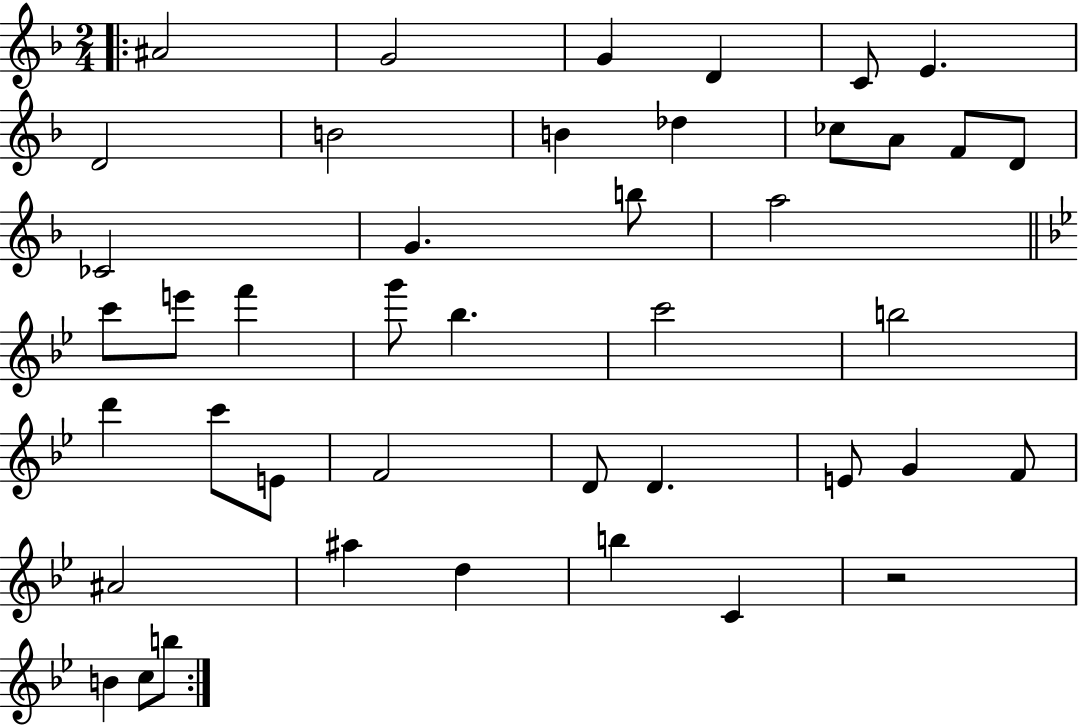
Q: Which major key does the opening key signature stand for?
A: F major